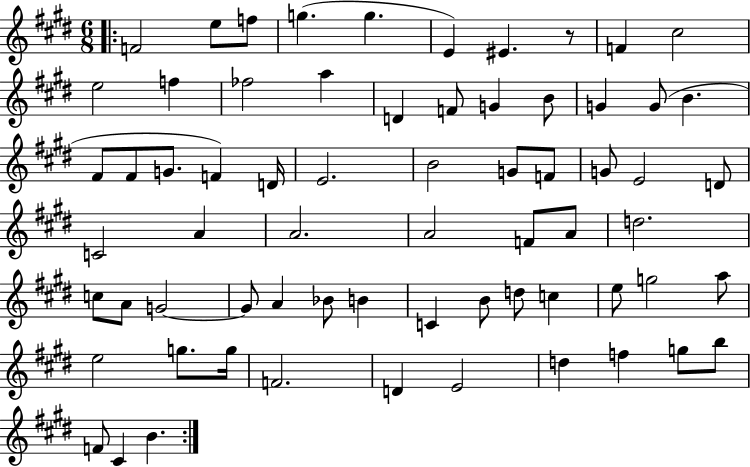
F4/h E5/e F5/e G5/q. G5/q. E4/q E#4/q. R/e F4/q C#5/h E5/h F5/q Fb5/h A5/q D4/q F4/e G4/q B4/e G4/q G4/e B4/q. F#4/e F#4/e G4/e. F4/q D4/s E4/h. B4/h G4/e F4/e G4/e E4/h D4/e C4/h A4/q A4/h. A4/h F4/e A4/e D5/h. C5/e A4/e G4/h G4/e A4/q Bb4/e B4/q C4/q B4/e D5/e C5/q E5/e G5/h A5/e E5/h G5/e. G5/s F4/h. D4/q E4/h D5/q F5/q G5/e B5/e F4/e C#4/q B4/q.